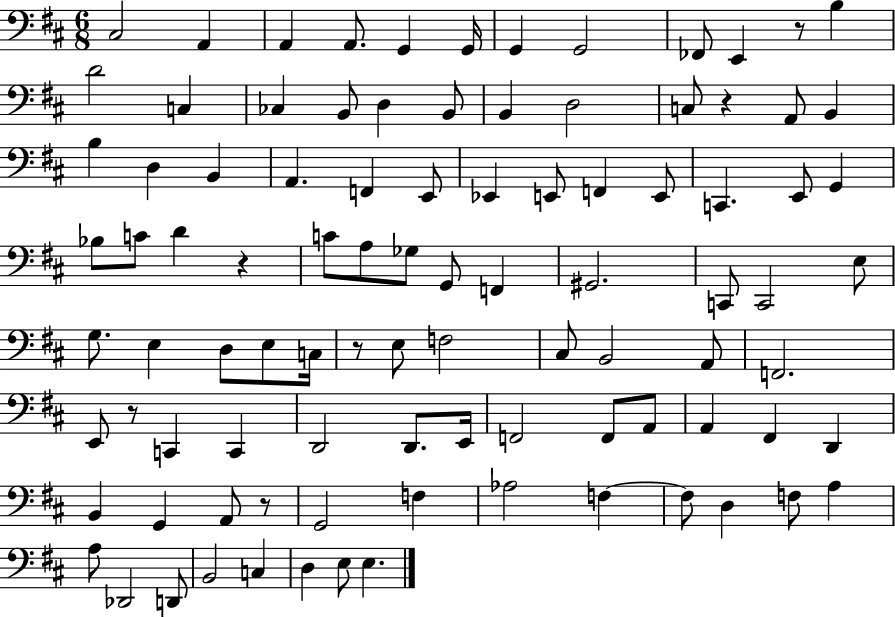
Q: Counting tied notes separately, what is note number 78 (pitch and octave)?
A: F3